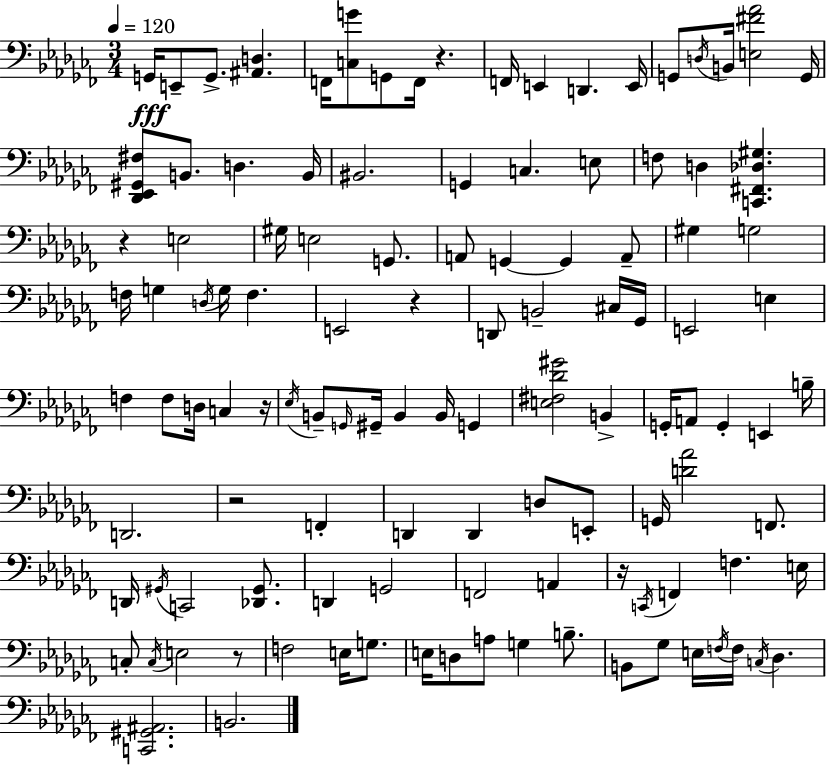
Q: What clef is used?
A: bass